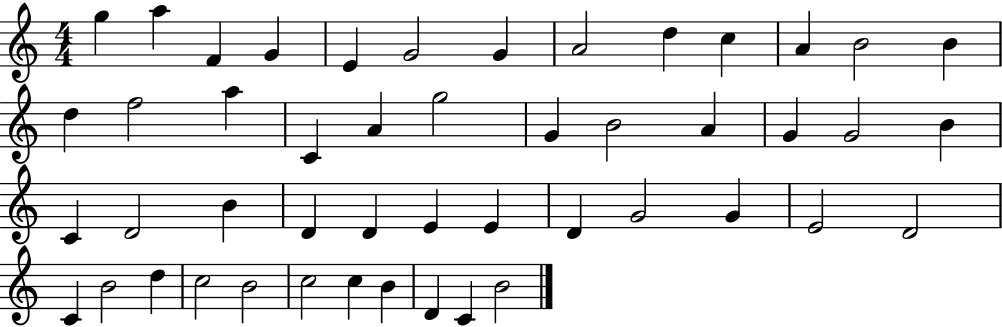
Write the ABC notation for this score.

X:1
T:
M:4/4
L:1/8
K:C
g2 a2 F2 G2 | E2 G4 G2 | A4 d2 c2 | A2 B4 B2 |
d2 f4 a2 | C2 A2 g4 | G2 B4 A2 | G2 G4 B2 |
C2 D4 B2 | D2 D2 E2 E2 | D2 G4 G2 | E4 D4 |
C2 B4 d2 | c4 B4 | c4 c2 B2 | D2 C2 B4 |]